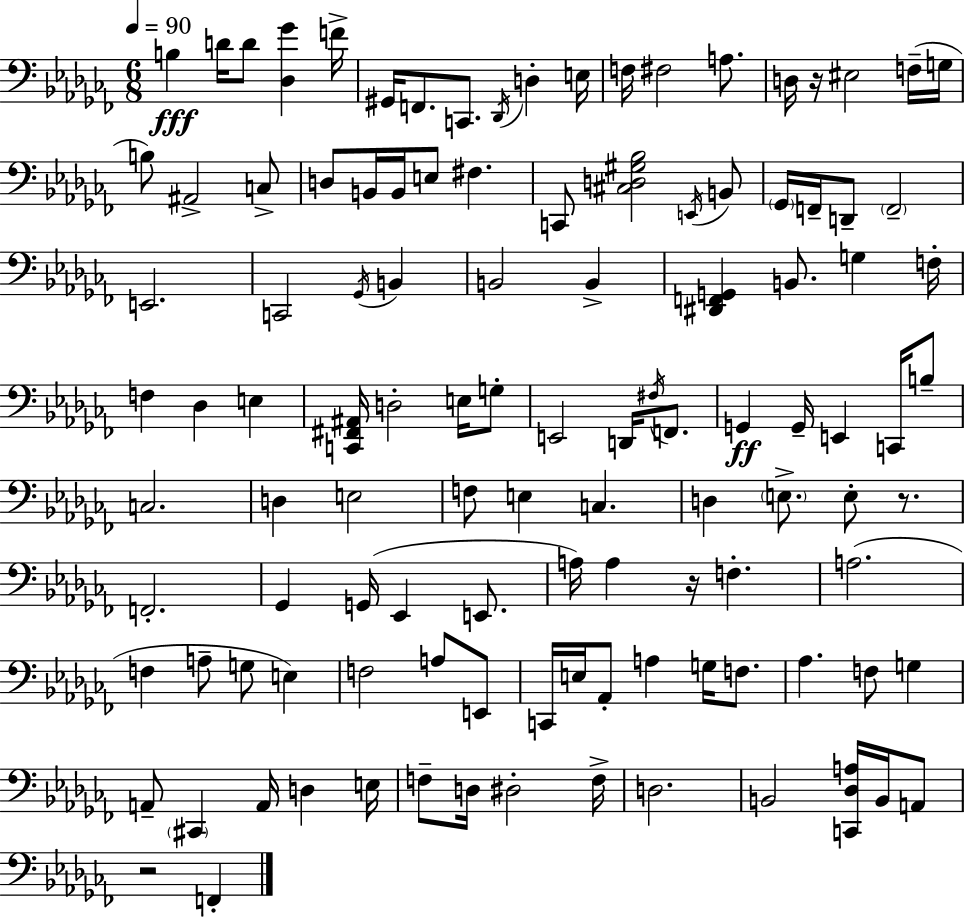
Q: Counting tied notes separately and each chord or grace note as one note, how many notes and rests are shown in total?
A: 113